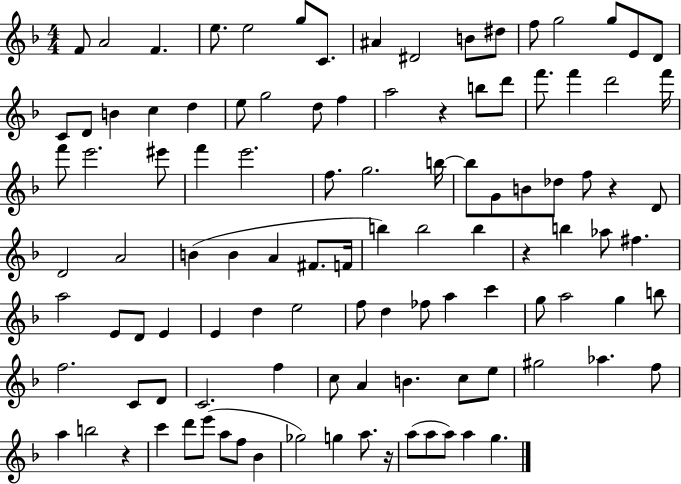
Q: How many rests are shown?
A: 5